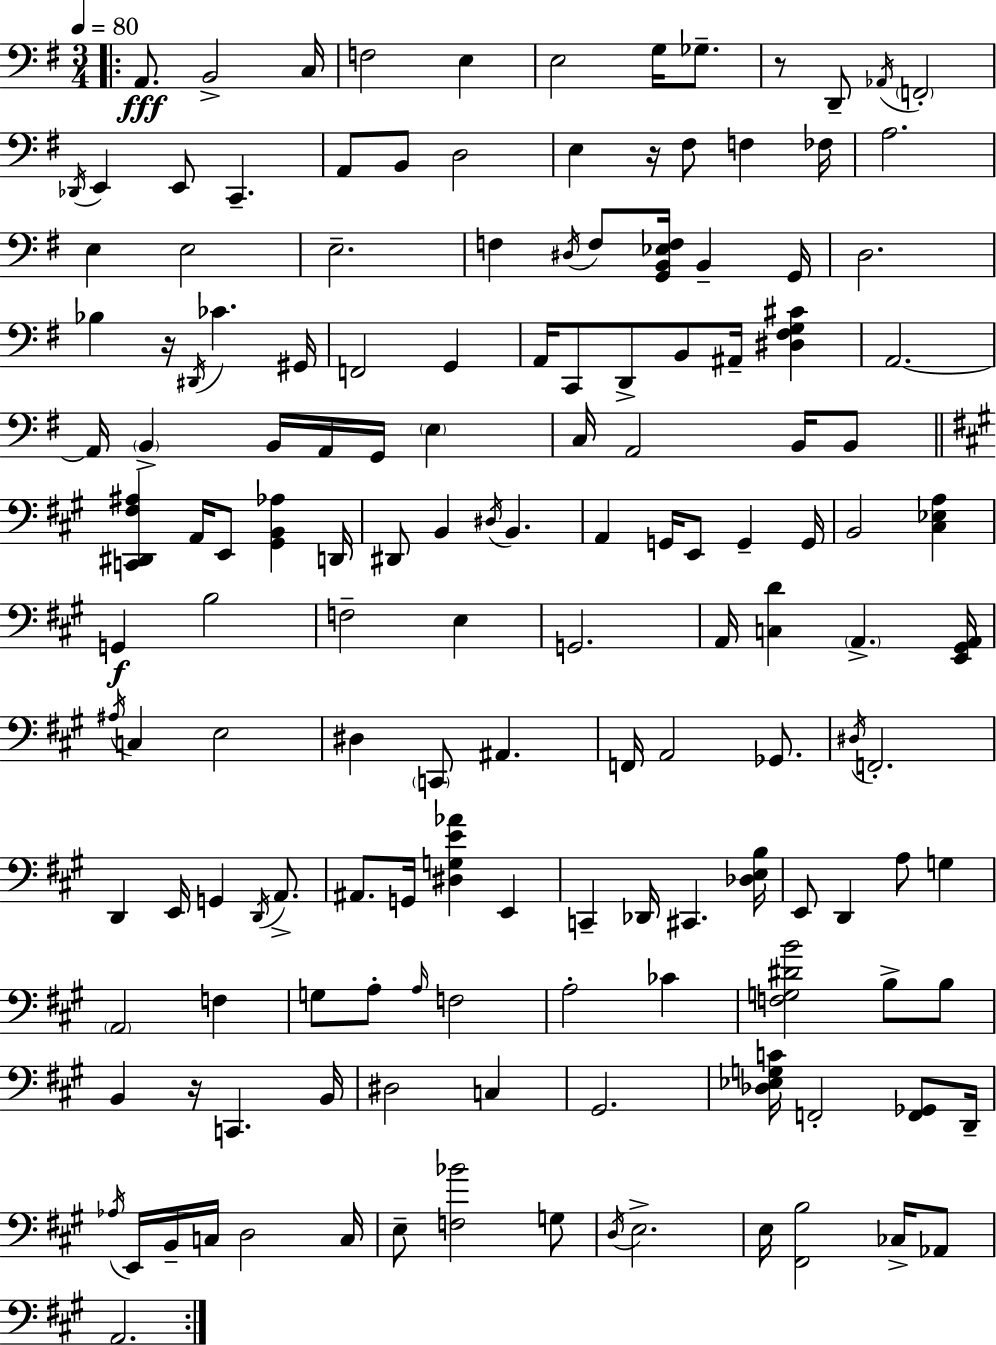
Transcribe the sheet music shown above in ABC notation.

X:1
T:
M:3/4
L:1/8
Q:1/4=80
K:G clef=bass
|: !fff!A,,3/2 !accent!B,,4 C,/2 | =F,4 E,2 | E,4 G,/2 !tenuto!_G,3/2 | z !tenuto!D,, {/_A,,/2} .=F,,4 |
{/_D,,/2} E,,2 E,, !tenuto!C,,3 | A,, B,, D,4 | E,2 z/2 F, =F,2 _F,/2 | A,6 |
E,2 E,4 | !tenuto!E,6 | =F,2 {/^D,/2} =F, [G,,B,,_E,=F,]/2 !tenuto!B,,2 G,,/2 | D,6 |
_B,2 z/2 {/^D,,/2} _C3 ^G,,/2 | =F,,4 G,,2 | A,,/2 C,, !accent!D,, B,, !tenuto!^A,,/2 [^D,F,G,^C]2 | A,,6- |
A,,/2 !accent!B,,2 B,,/2 A,,/2 G,,/2 E,2 | C,/2 A,,4 B,,/2 B,, ||
K:A clef=bass
[=C,,^D,,F,^A,]2 =A,,/2 E,, [G,,B,,_A,]2 =D,,/2 | ^D,, B,,2 {/^D,/2} B,,3 | A,,2 =G,,/2 E,, !tenuto!=G,,2 =G,,/2 | B,,4 [C,_E,A,]2 |
!f!=G,,2 B,4 | !tenuto!=F,4 E,2 | =G,,6 | A,,/2 [=C,D]2 !accent!A,,3 [E,,G,,A,,]/2 |
{/^A,/2} =C,2 E,4 | ^D,2 =C,, ^A,,3 | =F,,/2 A,,4 _G,,3/2 | {/^D,/2} .=F,,6 |
D,,2 E,,/2 =G,,2 {/D,,/2} !accent!A,,3/2 | ^A,,3/2 =G,,/2 [^D,=G,E_A]2 E,,2 | !tenuto!=C,,2 _D,,/2 ^C,,3 [_D,E,B,]/2 | E,, D,,2 A, =G,2 |
A,,4 =F,2 | =G, .A, {A,/2} =F,4 | .A,4 _C2 | [=F,=G,^DB]4 !accent!B, B, |
B,,2 z/2 =C,,3 B,,/2 | ^D,4 =C,2 | G,,6 | [_D,_E,=G,=C]/2 .=F,,4 [=F,,_G,,] !tenuto!=D,,/2 |
{/_A,/2} E,,/2 !tenuto!B,,/2 =C,/2 D,4 =C,/2 | !tenuto!E, [=F,_B]4 =G, | {/D,/2} !accent!E,6 | E,/2 [F,,B,]4 !accent!_C,/2 _A,, |
A,,6 :|